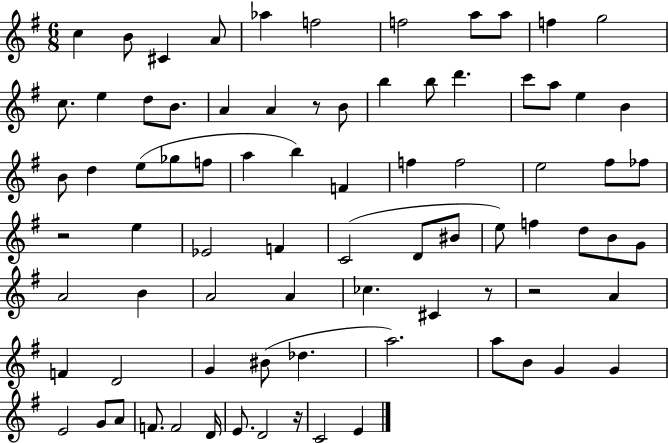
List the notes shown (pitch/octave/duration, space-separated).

C5/q B4/e C#4/q A4/e Ab5/q F5/h F5/h A5/e A5/e F5/q G5/h C5/e. E5/q D5/e B4/e. A4/q A4/q R/e B4/e B5/q B5/e D6/q. C6/e A5/e E5/q B4/q B4/e D5/q E5/e Gb5/e F5/e A5/q B5/q F4/q F5/q F5/h E5/h F#5/e Fb5/e R/h E5/q Eb4/h F4/q C4/h D4/e B#4/e E5/e F5/q D5/e B4/e G4/e A4/h B4/q A4/h A4/q Cb5/q. C#4/q R/e R/h A4/q F4/q D4/h G4/q B#4/e Db5/q. A5/h. A5/e B4/e G4/q G4/q E4/h G4/e A4/e F4/e. F4/h D4/s E4/e. D4/h R/s C4/h E4/q